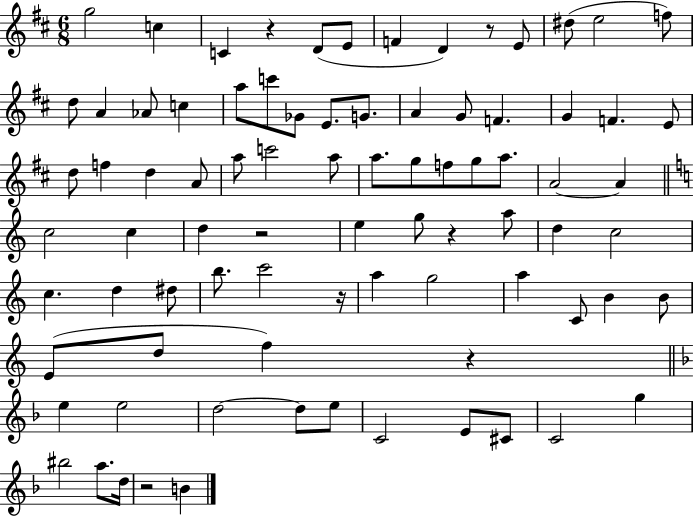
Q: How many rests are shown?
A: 7